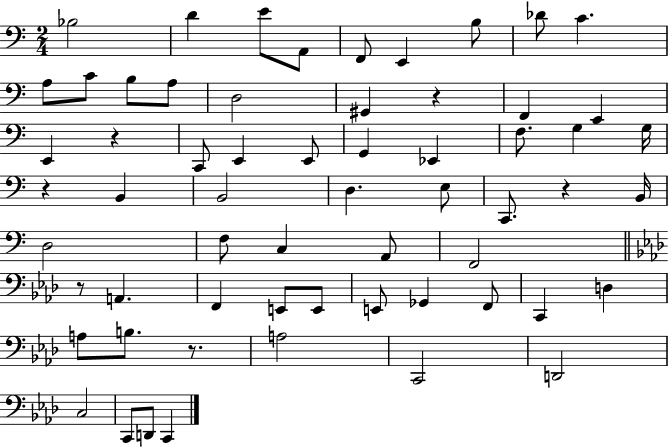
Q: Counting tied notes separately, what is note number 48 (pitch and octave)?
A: B3